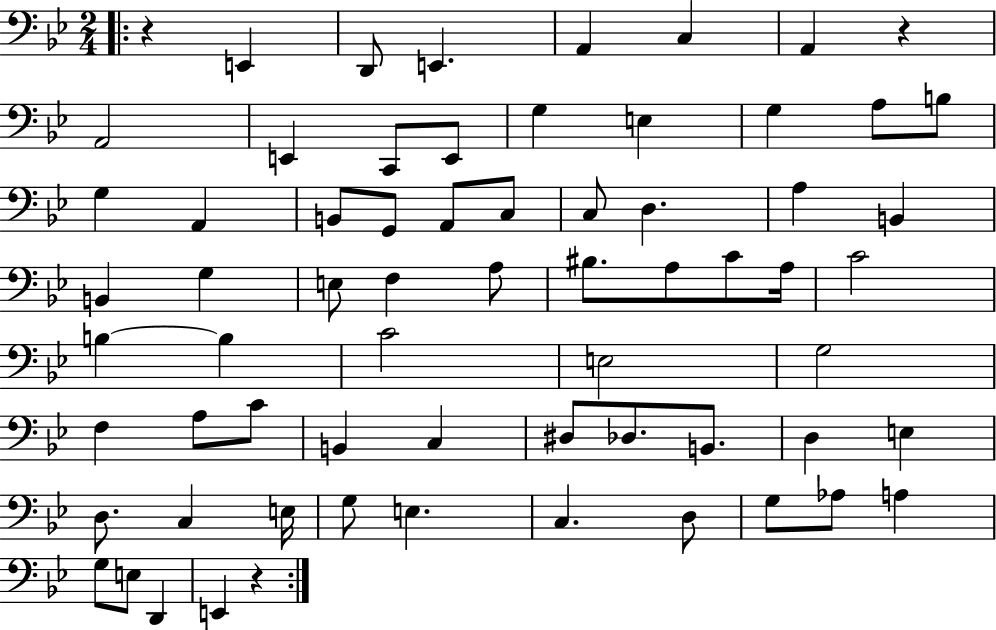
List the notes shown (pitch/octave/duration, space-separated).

R/q E2/q D2/e E2/q. A2/q C3/q A2/q R/q A2/h E2/q C2/e E2/e G3/q E3/q G3/q A3/e B3/e G3/q A2/q B2/e G2/e A2/e C3/e C3/e D3/q. A3/q B2/q B2/q G3/q E3/e F3/q A3/e B#3/e. A3/e C4/e A3/s C4/h B3/q B3/q C4/h E3/h G3/h F3/q A3/e C4/e B2/q C3/q D#3/e Db3/e. B2/e. D3/q E3/q D3/e. C3/q E3/s G3/e E3/q. C3/q. D3/e G3/e Ab3/e A3/q G3/e E3/e D2/q E2/q R/q